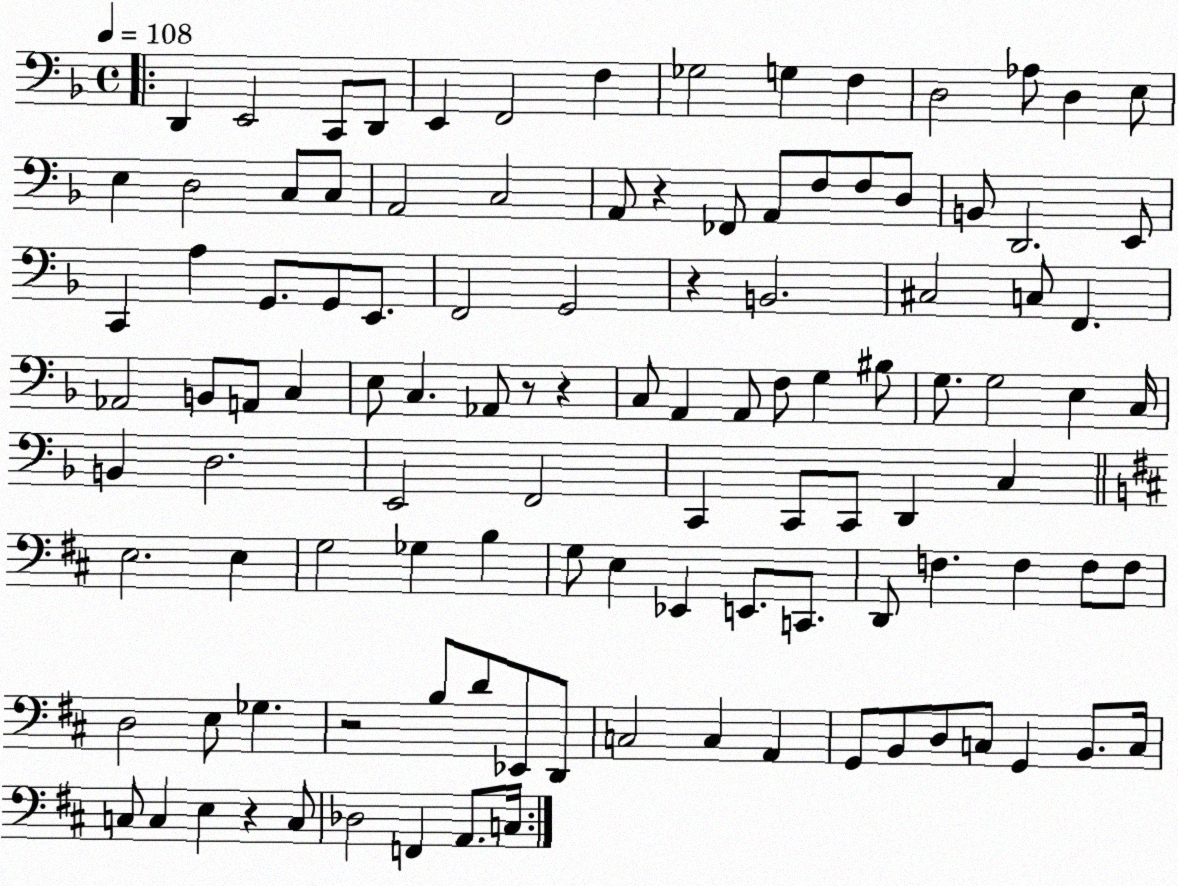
X:1
T:
M:C
L:1/8
Q:1/4=108
K:F clef=bass
|: D,,2 E,,4 C,, D,, | E,,2 F,,4 F,2 | _G,4 =G,2 F,2 | D,4 _A, D,2 E, |
E,2 D,4 C, C, | A,,4 C,4 | A,, z2 _F,, A,, =F, =F, D, | =B,, D,,6 E,, |
C,,2 A,2 G,,3/2 G,, E,,3/2 | F,,4 G,,4 | z2 =B,,6 | ^C,4 =C, F,,3 |
_A,,4 =B,, =A,, C,2 | E, C,3 _A,, z z2 | C, A,,2 A,, F, G,2 ^B, | G,3/2 G,4 E,2 C,/2 |
=B,,2 D,6 | E,,4 F,,4 | C,,2 C,, C,, D,,2 C,2 ||
K:D clef=bass
E,6 E,2 | G,4 _G,2 B,2 | G, E,2 _E,,2 =E,,3/2 =C,,3/2 | D,, =F,3 =F,2 =F, =F, |
D,4 E, _G,3 | z4 B, D _E,, D,, | =C,4 =C,2 A,,2 | G,, B,, D, =C, G,,2 B,,3/2 =C,/2 |
=C, =C,2 E,2 z2 =C, | _D,4 =F,,2 A,,3/2 =C,/2 :|